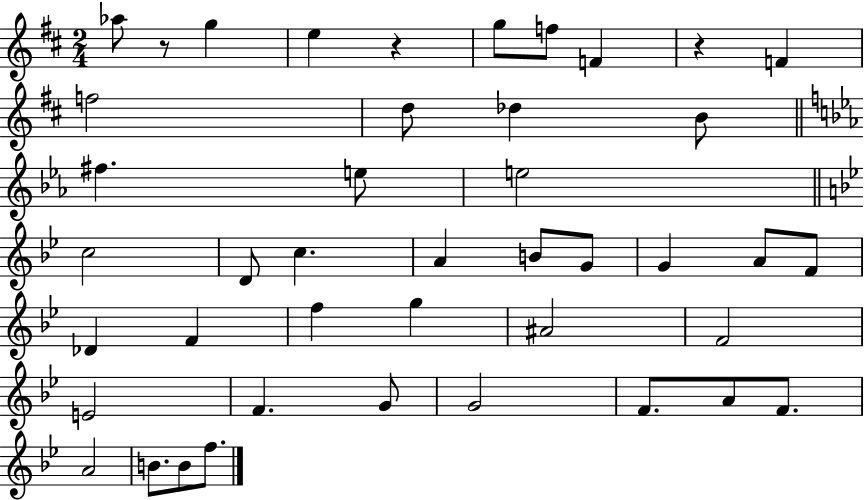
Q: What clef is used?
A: treble